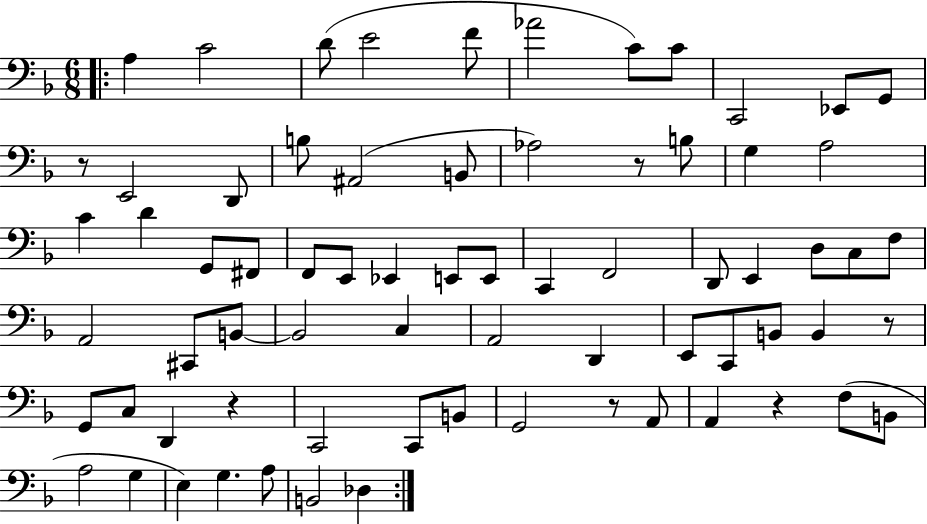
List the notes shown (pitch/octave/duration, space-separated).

A3/q C4/h D4/e E4/h F4/e Ab4/h C4/e C4/e C2/h Eb2/e G2/e R/e E2/h D2/e B3/e A#2/h B2/e Ab3/h R/e B3/e G3/q A3/h C4/q D4/q G2/e F#2/e F2/e E2/e Eb2/q E2/e E2/e C2/q F2/h D2/e E2/q D3/e C3/e F3/e A2/h C#2/e B2/e B2/h C3/q A2/h D2/q E2/e C2/e B2/e B2/q R/e G2/e C3/e D2/q R/q C2/h C2/e B2/e G2/h R/e A2/e A2/q R/q F3/e B2/e A3/h G3/q E3/q G3/q. A3/e B2/h Db3/q